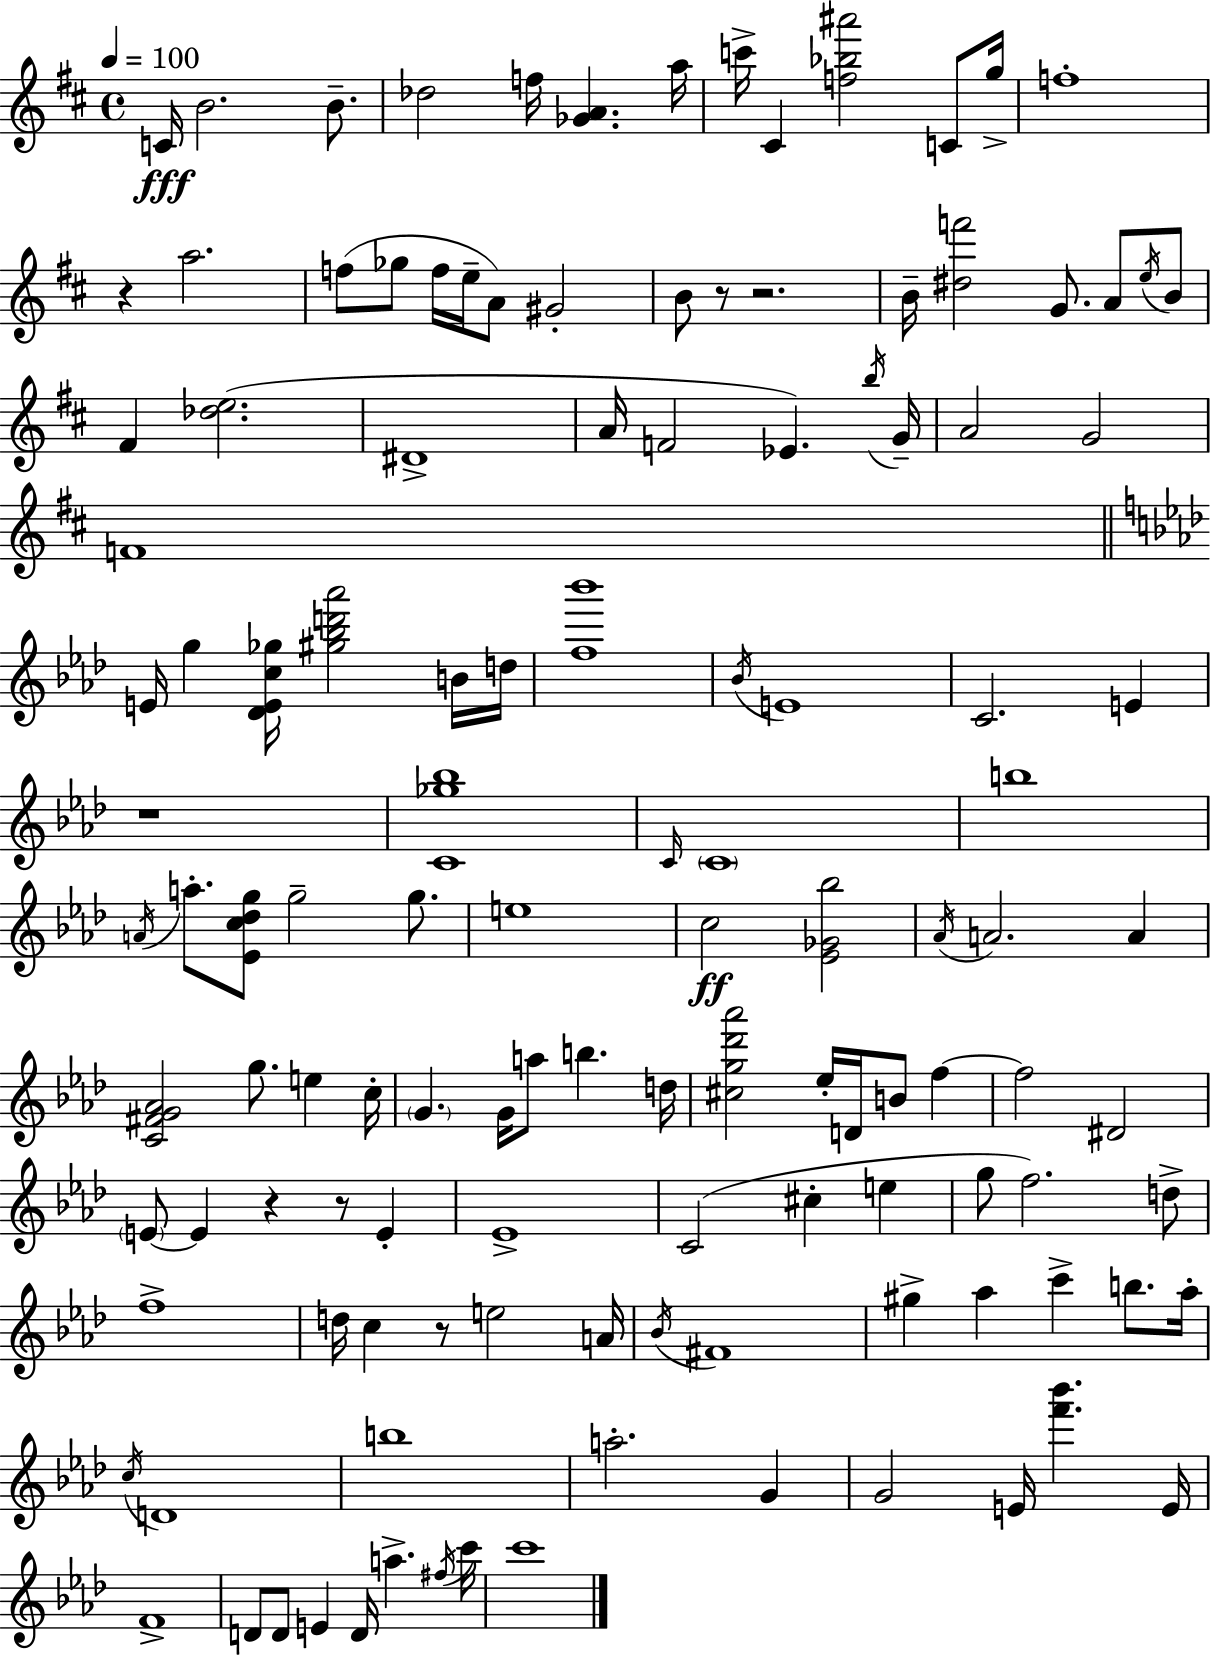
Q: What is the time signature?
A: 4/4